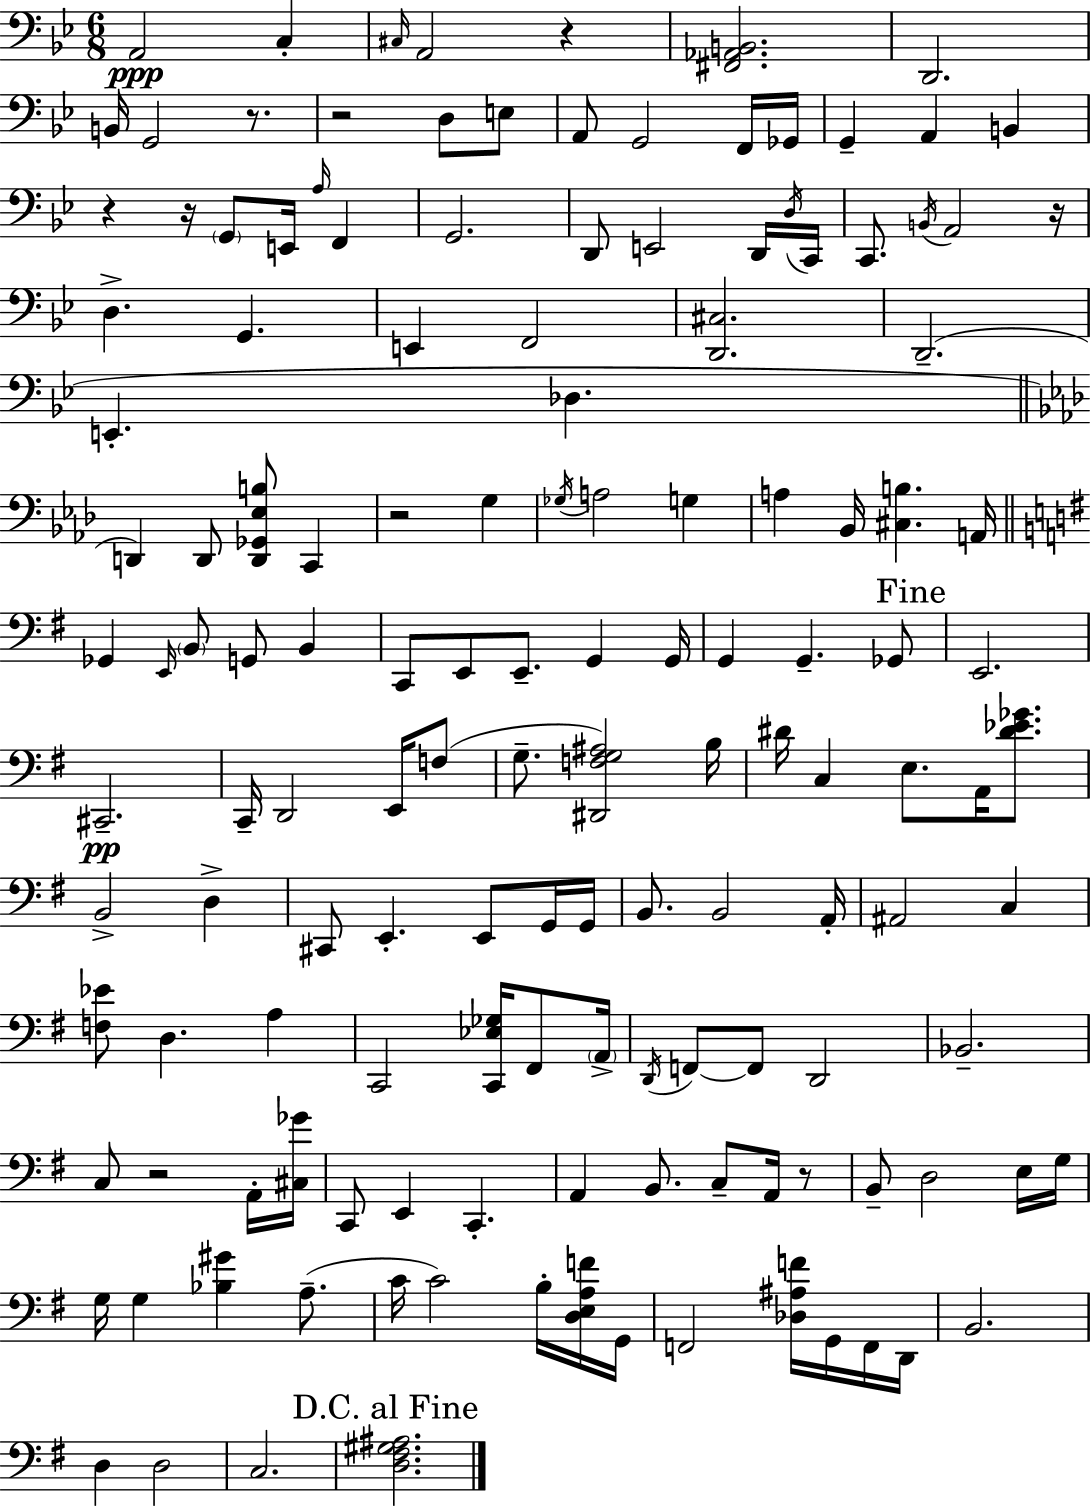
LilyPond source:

{
  \clef bass
  \numericTimeSignature
  \time 6/8
  \key bes \major
  a,2\ppp c4-. | \grace { cis16 } a,2 r4 | <fis, aes, b,>2. | d,2. | \break b,16 g,2 r8. | r2 d8 e8 | a,8 g,2 f,16 ges,16 | g,4-- a,4 b,4 | \break r4 r16 \parenthesize g,8 e,16 \grace { a16 } f,4 | g,2. | d,8 e,2 d,16 \acciaccatura { d16 } c,16 | c,8. \acciaccatura { b,16 } a,2 r16 | \break d4.-> g,4. | e,4 f,2 | <d, cis>2. | d,2.--( | \break e,4.-. des4. | \bar "||" \break \key aes \major d,4) d,8 <d, ges, ees b>8 c,4 | r2 g4 | \acciaccatura { ges16 } a2 g4 | a4 bes,16 <cis b>4. a,16 | \break \bar "||" \break \key g \major ges,4 \grace { e,16 } \parenthesize b,8 g,8 b,4 | c,8 e,8 e,8.-- g,4 g,16 | g,4 g,4.-- ges,8 | \once \override Score.RehearsalMark.break-visibility = #begin-of-line-invisible \once \override Score.RehearsalMark.self-alignment-X = #RIGHT \mark "Fine" e,2. | \break cis,2.--\pp | c,16-- d,2 e,16 f8( | g8.-- <dis, f g ais>2) b16 | dis'16 c4 e8. a,16 <dis' ees' ges'>8. | \break b,2-> d4-> | cis,8 e,4.-. e,8 g,16 g,16 | b,8. b,2 a,16-. | ais,2 c4 | \break <f ees'>8 d4. a4 | c,2 <c, ees ges>16 fis,8 \parenthesize a,16-> | \acciaccatura { d,16 } f,8~ f,8 d,2 | bes,2.-- | \break c8 r2 a,16-. <cis ges'>16 | c,8 e,4 c,4.-. | a,4 b,8. c8-- a,16 r8 | b,8-- d2 e16 g16 | \break g16 g4 <bes gis'>4 a8.--( | c'16 c'2) b16-. <d e a f'>16 g,16 | f,2 <des ais f'>16 g,16 f,16 d,16 | b,2. | \break d4 d2 | c2. | <d fis gis ais>2. | \once \override Score.RehearsalMark.break-visibility = #begin-of-line-invisible \once \override Score.RehearsalMark.self-alignment-X = #RIGHT \mark "D.C. al Fine" \bar "|."
}